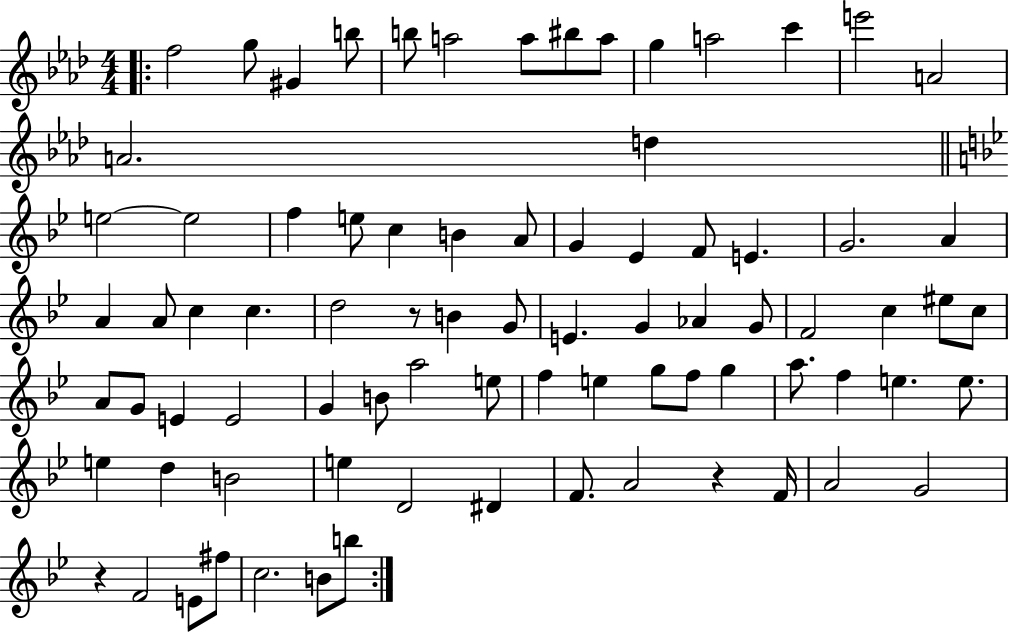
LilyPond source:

{
  \clef treble
  \numericTimeSignature
  \time 4/4
  \key aes \major
  \repeat volta 2 { \bar ".|:" f''2 g''8 gis'4 b''8 | b''8 a''2 a''8 bis''8 a''8 | g''4 a''2 c'''4 | e'''2 a'2 | \break a'2. d''4 | \bar "||" \break \key g \minor e''2~ e''2 | f''4 e''8 c''4 b'4 a'8 | g'4 ees'4 f'8 e'4. | g'2. a'4 | \break a'4 a'8 c''4 c''4. | d''2 r8 b'4 g'8 | e'4. g'4 aes'4 g'8 | f'2 c''4 eis''8 c''8 | \break a'8 g'8 e'4 e'2 | g'4 b'8 a''2 e''8 | f''4 e''4 g''8 f''8 g''4 | a''8. f''4 e''4. e''8. | \break e''4 d''4 b'2 | e''4 d'2 dis'4 | f'8. a'2 r4 f'16 | a'2 g'2 | \break r4 f'2 e'8 fis''8 | c''2. b'8 b''8 | }
}